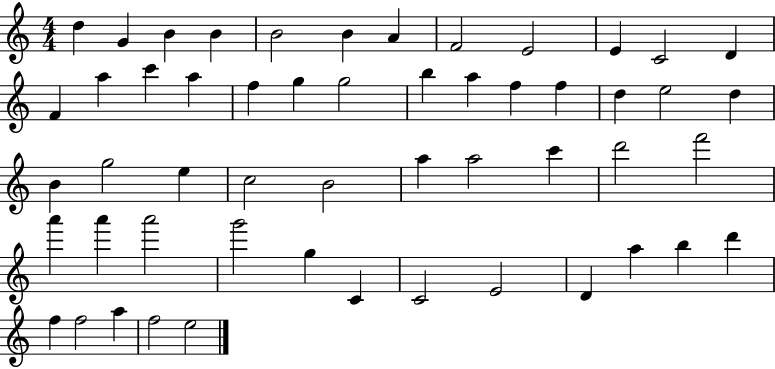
D5/q G4/q B4/q B4/q B4/h B4/q A4/q F4/h E4/h E4/q C4/h D4/q F4/q A5/q C6/q A5/q F5/q G5/q G5/h B5/q A5/q F5/q F5/q D5/q E5/h D5/q B4/q G5/h E5/q C5/h B4/h A5/q A5/h C6/q D6/h F6/h A6/q A6/q A6/h G6/h G5/q C4/q C4/h E4/h D4/q A5/q B5/q D6/q F5/q F5/h A5/q F5/h E5/h